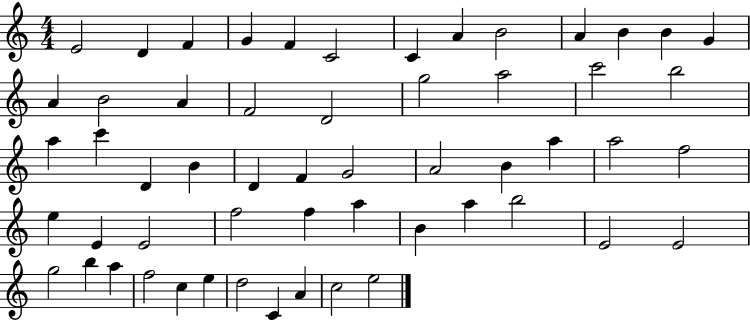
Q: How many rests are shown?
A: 0